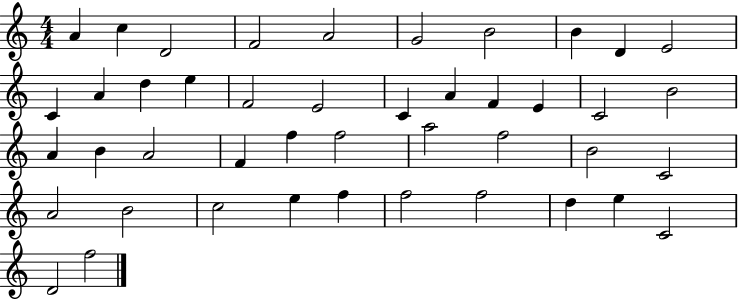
X:1
T:
M:4/4
L:1/8
K:C
A2 c2 D4 | F4 A4 | G4 B4 | B2 D2 E4 |
C2 A2 d2 e2 | F4 E4 | C2 A2 F2 E2 | C4 B4 |
A2 B2 A4 | F2 f2 f4 | a4 f4 | B4 C4 |
A4 B4 | c4 e2 f2 | f4 f4 | d2 e2 C4 |
D4 f4 |]